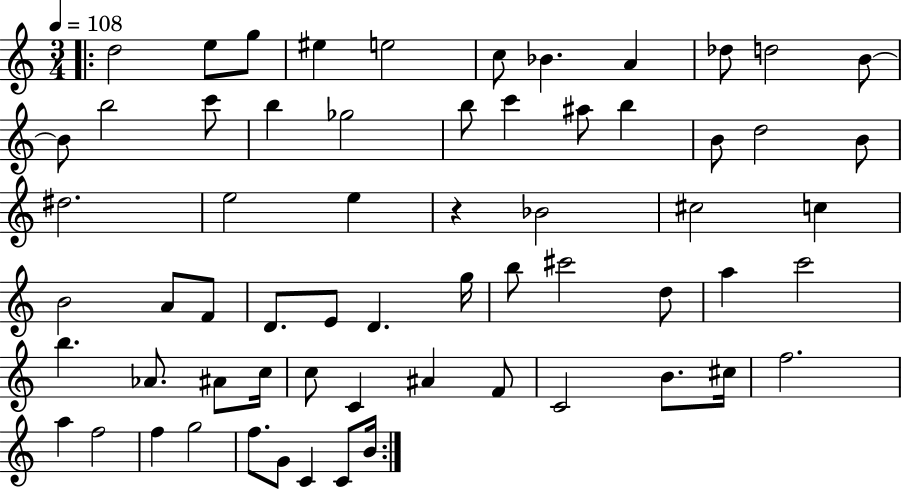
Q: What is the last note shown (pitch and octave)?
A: B4